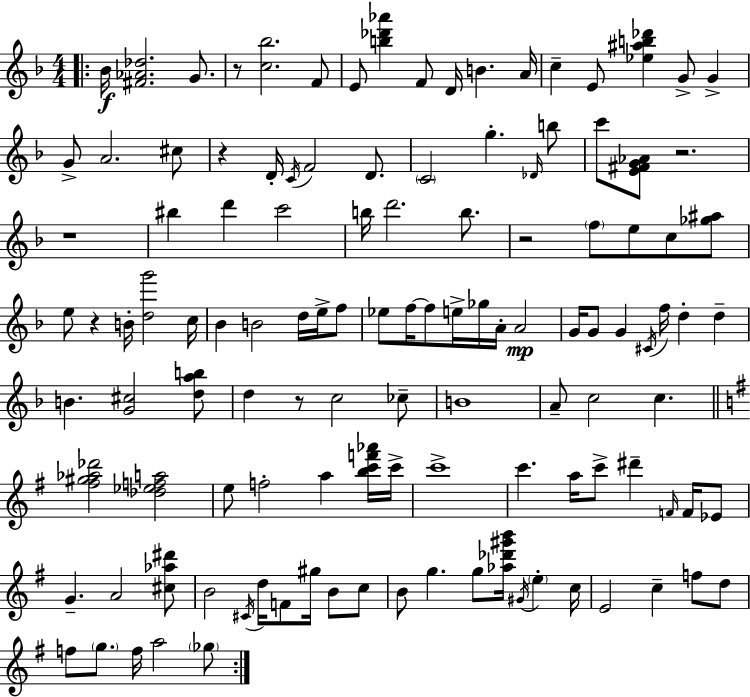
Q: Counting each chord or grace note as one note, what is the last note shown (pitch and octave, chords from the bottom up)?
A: Gb5